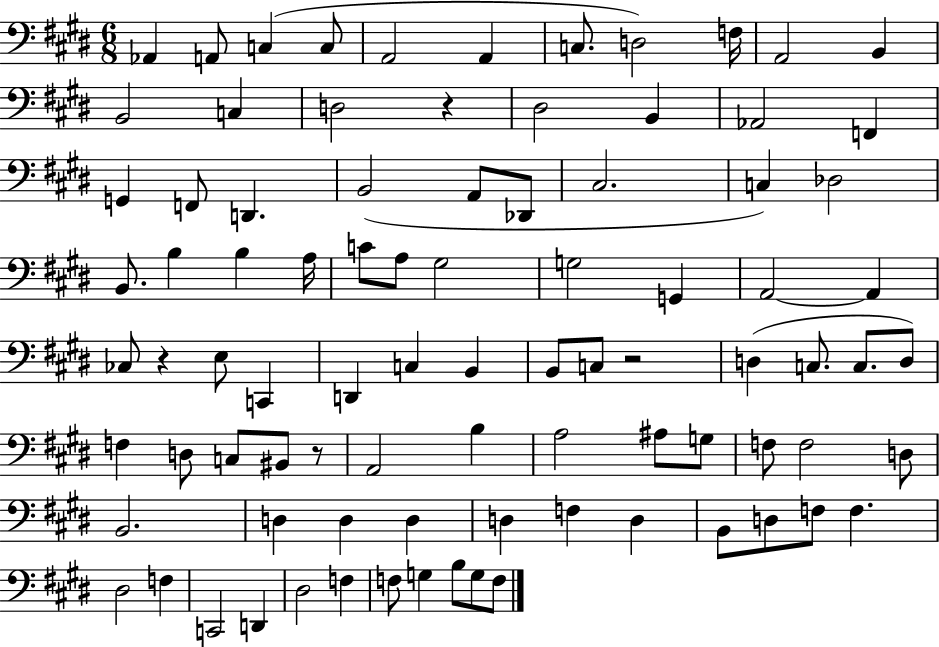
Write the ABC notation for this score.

X:1
T:
M:6/8
L:1/8
K:E clef=bass
_A,,2 =A,, (=C,2 =C, | A,,4 A,,2 | =C,3/2 =D,4) =F,/2 | A,,4 B,,2 |
B,,4 =C,2 | =D,4 z2 | D,4 B,,2 | _A,,4 =F,,2 |
=G,,2 =F,, =D,,3 | (B,,4 A,, _D,, | C,6 | =C,2) _D,4 |
B,,3/2 B,2 B,2 A,/2 | =C A, G,4 | =G,4 =G,,2 | A,,4- A,,2 |
_C, z2 E, =C,,2 | =D,,2 =C,2 B,,2 | B,, =C, z4 | (=D,2 =C,3/2 =C,3/2 =D,) |
=F,2 =D, =C, ^B,, z | A,,4 B,2 | A,4 ^A, =G, | =F, =F,4 =D, |
B,,6 | =D,2 =D,2 =D,2 | =D,2 =F,2 =D,2 | B,, =D, =F, =F,3 |
D,4 =F,2 | =C,,4 =D,,2 | D,4 =F,2 | =F, =G,2 B, =G, =F, |]